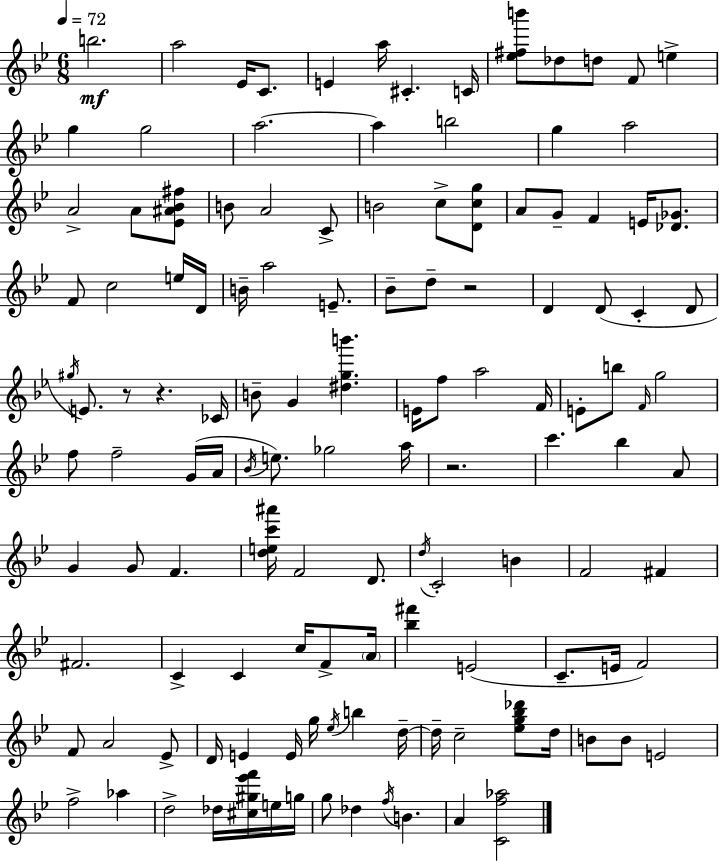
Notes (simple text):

B5/h. A5/h Eb4/s C4/e. E4/q A5/s C#4/q. C4/s [Eb5,F#5,B6]/e Db5/e D5/e F4/e E5/q G5/q G5/h A5/h. A5/q B5/h G5/q A5/h A4/h A4/e [Eb4,A#4,Bb4,F#5]/e B4/e A4/h C4/e B4/h C5/e [D4,C5,G5]/e A4/e G4/e F4/q E4/s [Db4,Gb4]/e. F4/e C5/h E5/s D4/s B4/s A5/h E4/e. Bb4/e D5/e R/h D4/q D4/e C4/q D4/e {G#5/s} E4/e. R/e R/q. Cb4/s B4/e G4/q [D#5,G5,B6]/q. E4/s F5/e A5/h F4/s E4/e B5/e {F4/s} G5/h F5/e F5/h G4/s A4/s {Bb4/s} E5/e. Gb5/h A5/s R/h. C6/q. Bb5/q A4/e G4/q G4/e F4/q. [D5,E5,C6,A#6]/s F4/h D4/e. {D5/s} C4/h B4/q F4/h F#4/q F#4/h. C4/q C4/q C5/s F4/e A4/s [Bb5,F#6]/q E4/h C4/e. E4/s F4/h F4/e A4/h Eb4/e D4/s E4/q E4/s G5/s {Eb5/s} B5/q D5/s D5/s C5/h [Eb5,G5,Bb5,Db6]/e D5/s B4/e B4/e E4/h F5/h Ab5/q D5/h Db5/s [C#5,G#5,Eb6,F6]/s E5/s G5/s G5/e Db5/q {F5/s} B4/q. A4/q [C4,F5,Ab5]/h